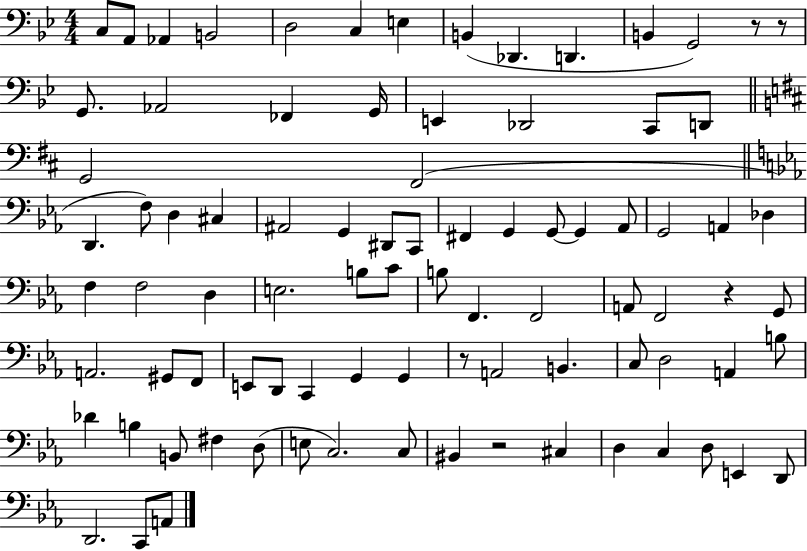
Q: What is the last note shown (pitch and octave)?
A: A2